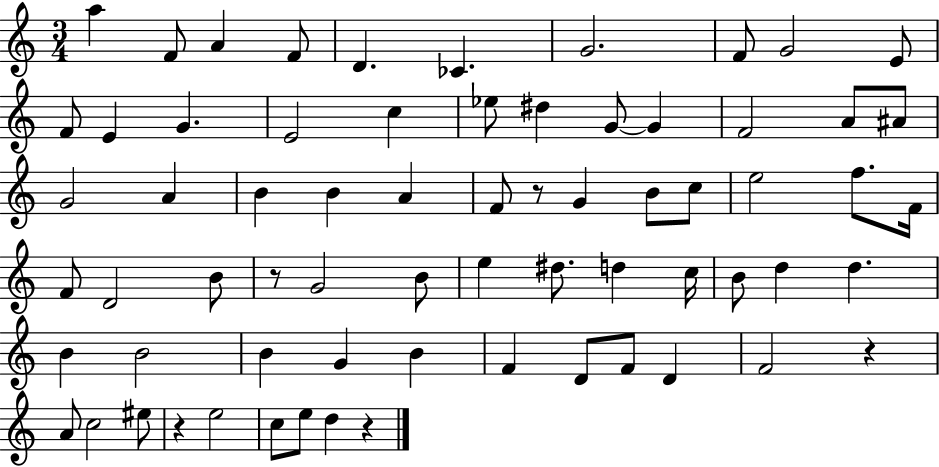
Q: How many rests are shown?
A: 5